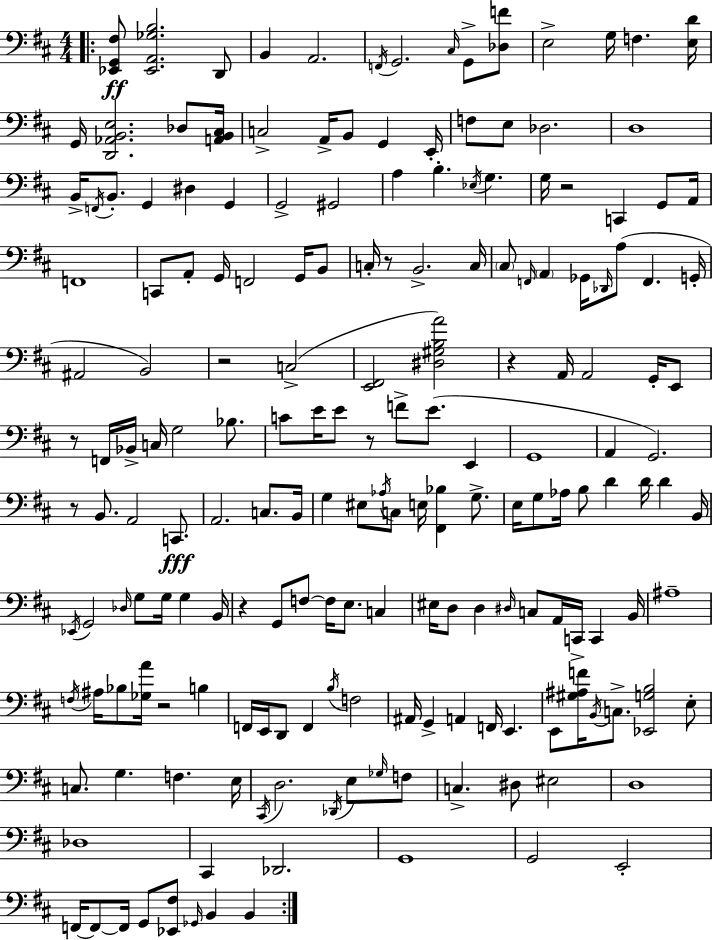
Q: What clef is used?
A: bass